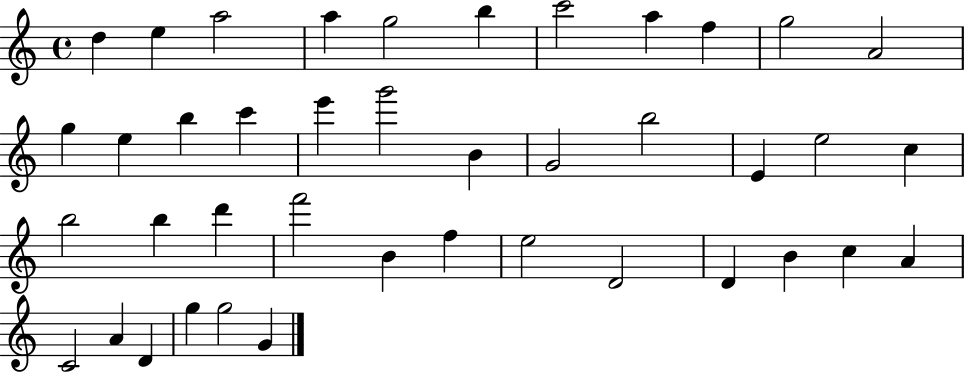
X:1
T:
M:C
L:1/8
K:C
d2 e2 a4 | a2 g4 b2 | c'4 a2 f2 | g4 A4 |
g2 e2 b2 c'2 | e'2 g'4 B2 | G4 b4 | E2 e4 c2 |
b4 b2 d'2 | f'4 B2 f2 | e4 D4 | D2 B2 c2 A2 |
C4 A2 D2 | g2 g4 G2 |]